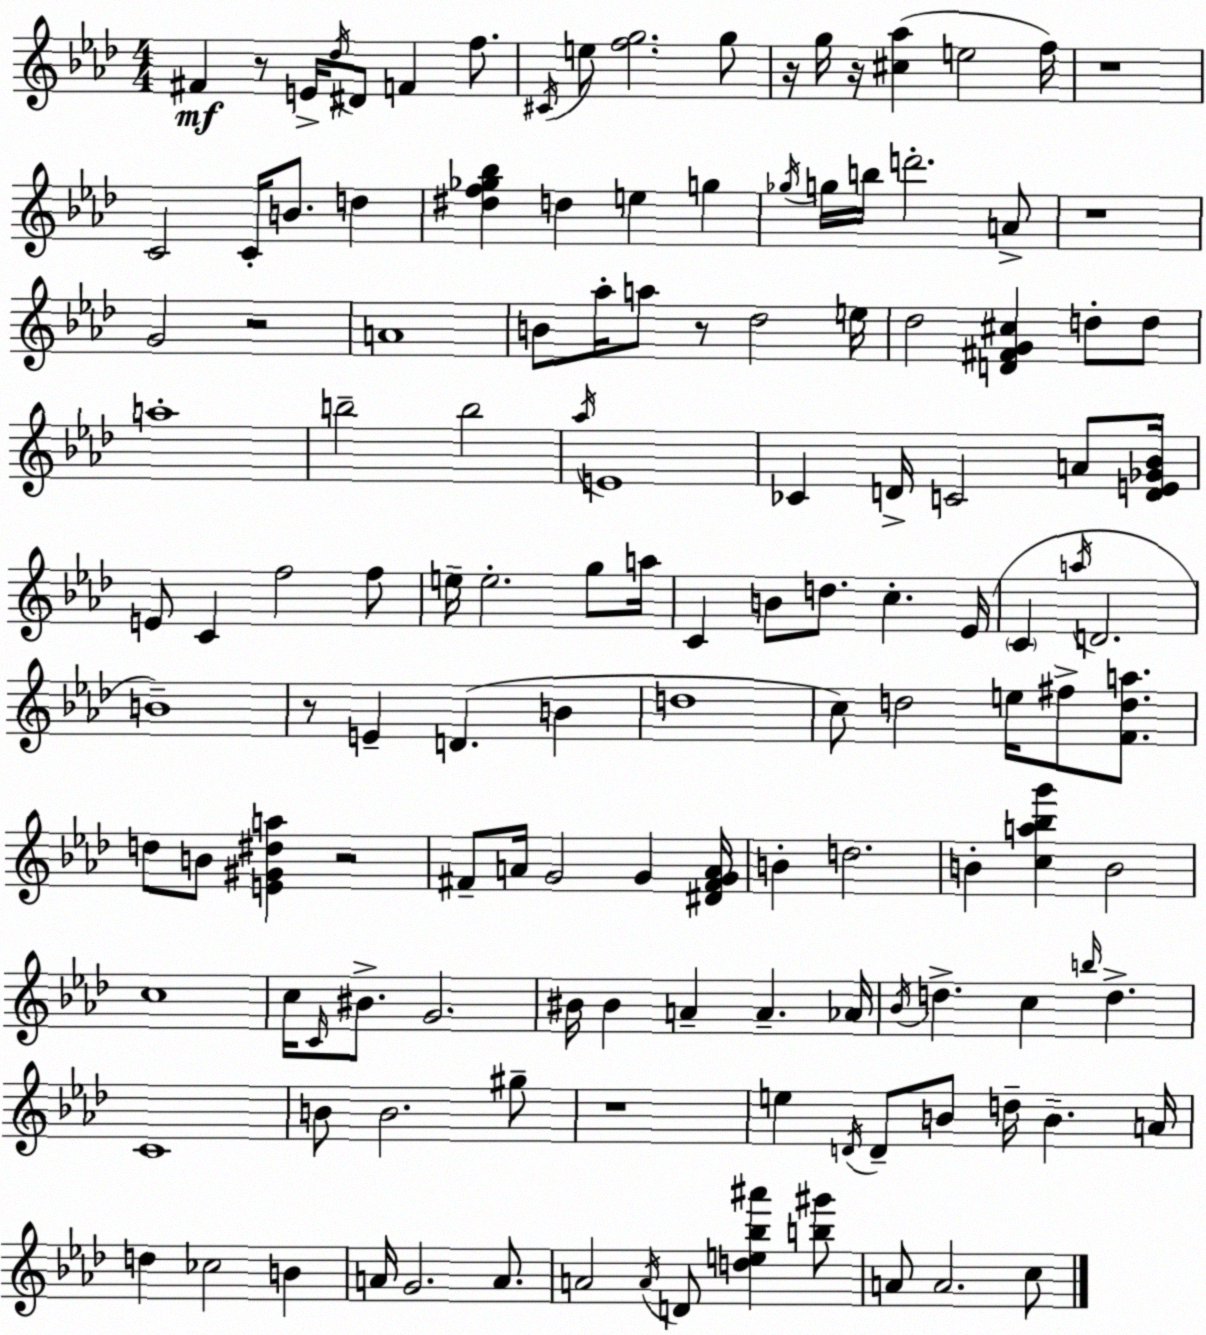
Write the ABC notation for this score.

X:1
T:
M:4/4
L:1/8
K:Ab
!mf!^F2 z !accent!=E/2 {/d/2} ^D =F2 =f3/2 | {/^C/2} =e [fg]6 g | z/2 g/2 z/2 ([^ca]2 =e4 f/2) | z8 |
C4 .C/2 =B3/2 =d2 | [^df_gb]2 =d2 =e2 =g2 | {/_g/2} =g/2 =b/2 .=d'6 !accent!=A | z8 |
G4 z4 | =A8 | =B .a/2 =a z d4 =e/2 | d4 [=D^FG^c]2 .=d =d |
.=a8 | !tenuto!=b4 =b4 | {/a/2} =E8 | _C2 !accent!=D/2 =C4 =A [=D=E_GB]/2 |
=E C2 f4 f | !tenuto!=e/2 .=e6 g =a/2 | C2 =B =d3/2 .c3 (E/2 | C2 {/=a/2} =D6 |
!tenuto!=B8) | z !tenuto!=E2 (=D3 =B2 | =d8 | c) =d4 =e/2 !accent!^f [=F=d=a]3/2 |
=d =B [=E^G^d=a]2 z4 | !tenuto!^F =A/2 G4 G2 [^D^FG=A]/2 | .=B2 =d6 | .=B2 [c=a_bg']2 =B4 |
c8 | c/2 {C/2} !accent!^B3/2 G6 | ^B/2 ^B2 !tenuto!=A2 !tenuto!=A3 _A/2 | {/B/2} !accent!=d3 c2 {=b/2} !accent!=d3 |
C8 | =B =B6 !tenuto!^g | z8 | =e2 {/=D/2} !tenuto!=D =B !tenuto!=d/2 !tenuto!=B3 =A/2 |
=d2 _c4 =B2 | =A/2 G6 =A3/2 | =A4 {/=A/2} =D [=d=eb^a']2 [=b^g'] | =A =A6 c |]